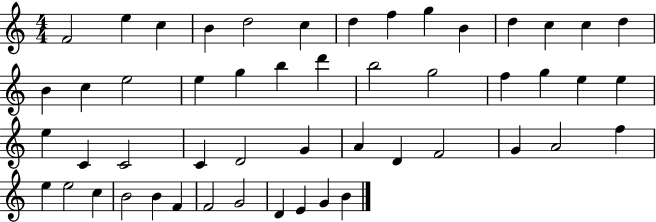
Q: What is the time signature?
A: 4/4